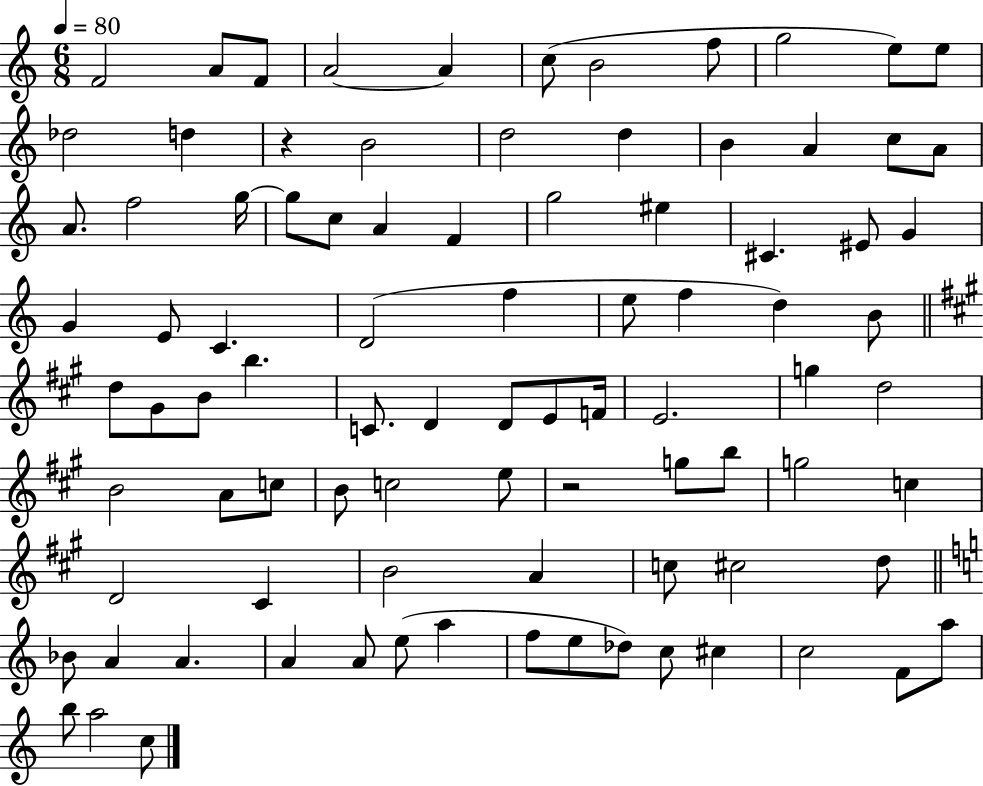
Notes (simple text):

F4/h A4/e F4/e A4/h A4/q C5/e B4/h F5/e G5/h E5/e E5/e Db5/h D5/q R/q B4/h D5/h D5/q B4/q A4/q C5/e A4/e A4/e. F5/h G5/s G5/e C5/e A4/q F4/q G5/h E#5/q C#4/q. E#4/e G4/q G4/q E4/e C4/q. D4/h F5/q E5/e F5/q D5/q B4/e D5/e G#4/e B4/e B5/q. C4/e. D4/q D4/e E4/e F4/s E4/h. G5/q D5/h B4/h A4/e C5/e B4/e C5/h E5/e R/h G5/e B5/e G5/h C5/q D4/h C#4/q B4/h A4/q C5/e C#5/h D5/e Bb4/e A4/q A4/q. A4/q A4/e E5/e A5/q F5/e E5/e Db5/e C5/e C#5/q C5/h F4/e A5/e B5/e A5/h C5/e